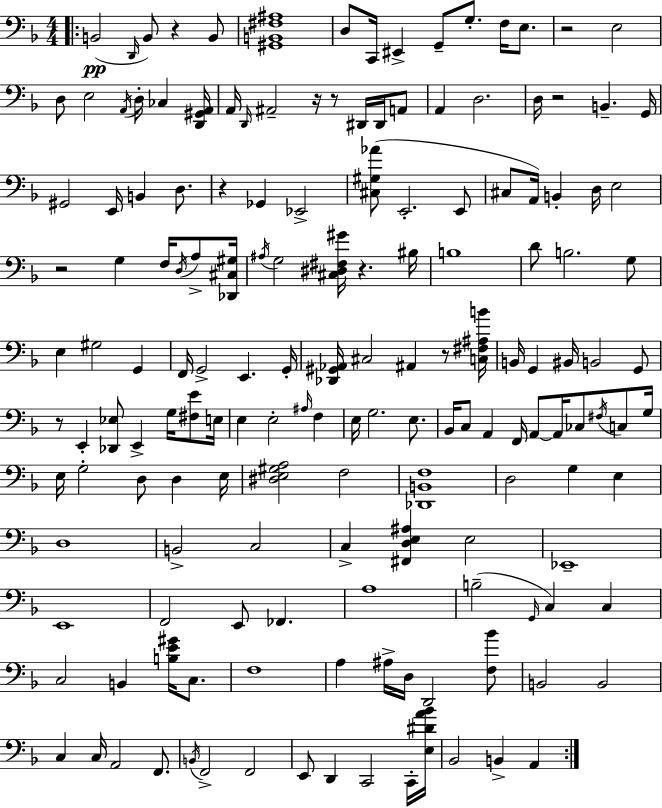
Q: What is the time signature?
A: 4/4